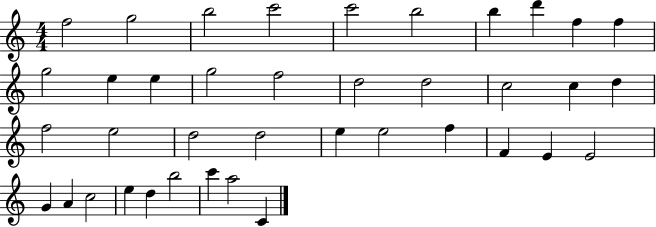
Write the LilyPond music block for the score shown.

{
  \clef treble
  \numericTimeSignature
  \time 4/4
  \key c \major
  f''2 g''2 | b''2 c'''2 | c'''2 b''2 | b''4 d'''4 f''4 f''4 | \break g''2 e''4 e''4 | g''2 f''2 | d''2 d''2 | c''2 c''4 d''4 | \break f''2 e''2 | d''2 d''2 | e''4 e''2 f''4 | f'4 e'4 e'2 | \break g'4 a'4 c''2 | e''4 d''4 b''2 | c'''4 a''2 c'4 | \bar "|."
}